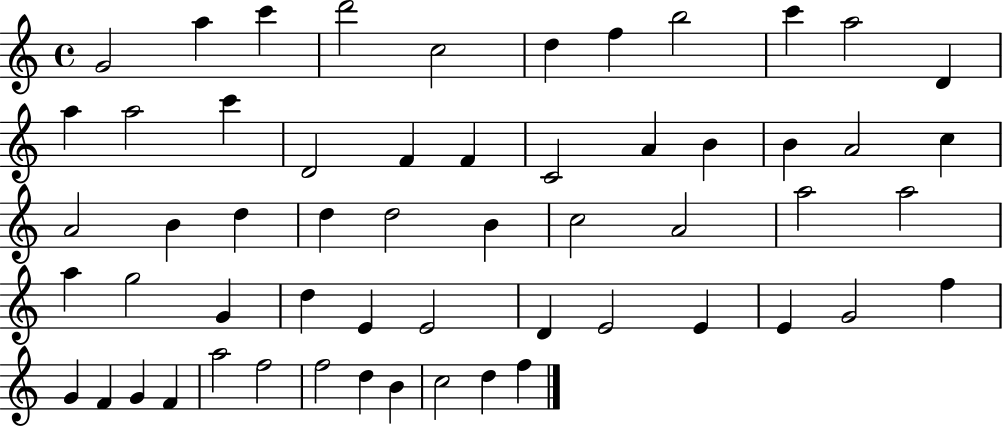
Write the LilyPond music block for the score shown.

{
  \clef treble
  \time 4/4
  \defaultTimeSignature
  \key c \major
  g'2 a''4 c'''4 | d'''2 c''2 | d''4 f''4 b''2 | c'''4 a''2 d'4 | \break a''4 a''2 c'''4 | d'2 f'4 f'4 | c'2 a'4 b'4 | b'4 a'2 c''4 | \break a'2 b'4 d''4 | d''4 d''2 b'4 | c''2 a'2 | a''2 a''2 | \break a''4 g''2 g'4 | d''4 e'4 e'2 | d'4 e'2 e'4 | e'4 g'2 f''4 | \break g'4 f'4 g'4 f'4 | a''2 f''2 | f''2 d''4 b'4 | c''2 d''4 f''4 | \break \bar "|."
}